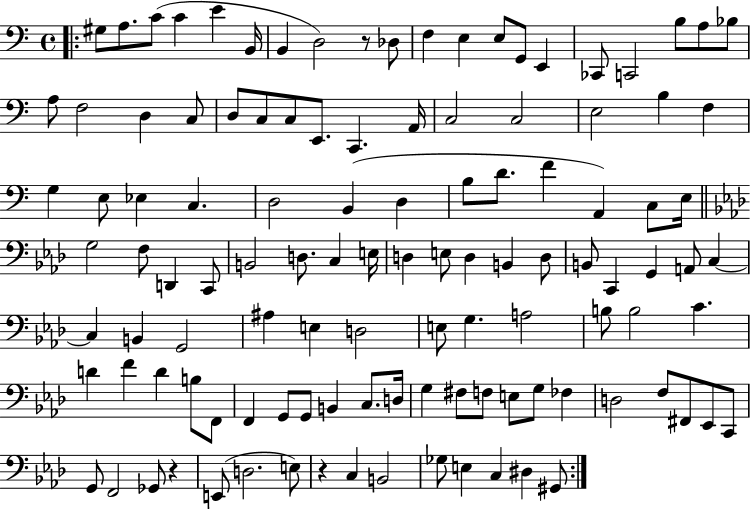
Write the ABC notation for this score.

X:1
T:
M:C
L:1/8
K:C clef=bass
|: ^G, A,3/2 (C C2 E2 B,,/2 | B,,2 D,4) z _D, | F,2 E,2 E, G,, E,,2 | _C,, =C,,4 B, A, _B, |
A, F,4 D,2 C, | D, C, C, E,,3/2 C,,3 A,,/2 | C,4 C,4 | E,4 B,2 F,2 |
G,2 E, _E,2 C,3 | D,4 (B,,2 D,2 | B, D3/2 F2 A,,2) C, E,/2 ||
K:Ab clef=bass
G,4 F, =D,,2 C,, | =B,,4 =D,3/2 C,2 =E,/2 | =D,2 =E, =D,2 =B,,2 =D, | =B,, C,,2 G,,2 =A,, C,2- |
C,2 =B,,2 G,,4 | ^A,2 =E,2 =D,4 | =E, G,3 =A,4 | =B, =B,4 C3 |
=D2 F2 =D2 =B, F,, | F,,2 G,, G,, =B,,2 C,3/2 =D,/2 | G,2 ^F, =F, =E, G, _F,2 | =D,4 F, ^F,, E,, C,, |
G,, F,,4 _G,, z2 | (=E,, =D,6 =E,) | z2 C,2 =B,,4 | _G, =E,2 C,2 ^D,2 ^G,, :|